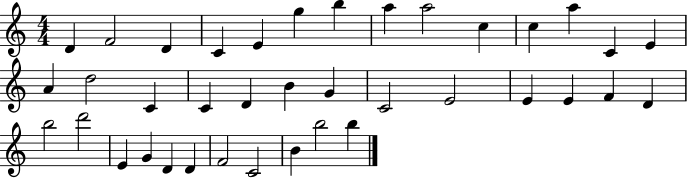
{
  \clef treble
  \numericTimeSignature
  \time 4/4
  \key c \major
  d'4 f'2 d'4 | c'4 e'4 g''4 b''4 | a''4 a''2 c''4 | c''4 a''4 c'4 e'4 | \break a'4 d''2 c'4 | c'4 d'4 b'4 g'4 | c'2 e'2 | e'4 e'4 f'4 d'4 | \break b''2 d'''2 | e'4 g'4 d'4 d'4 | f'2 c'2 | b'4 b''2 b''4 | \break \bar "|."
}